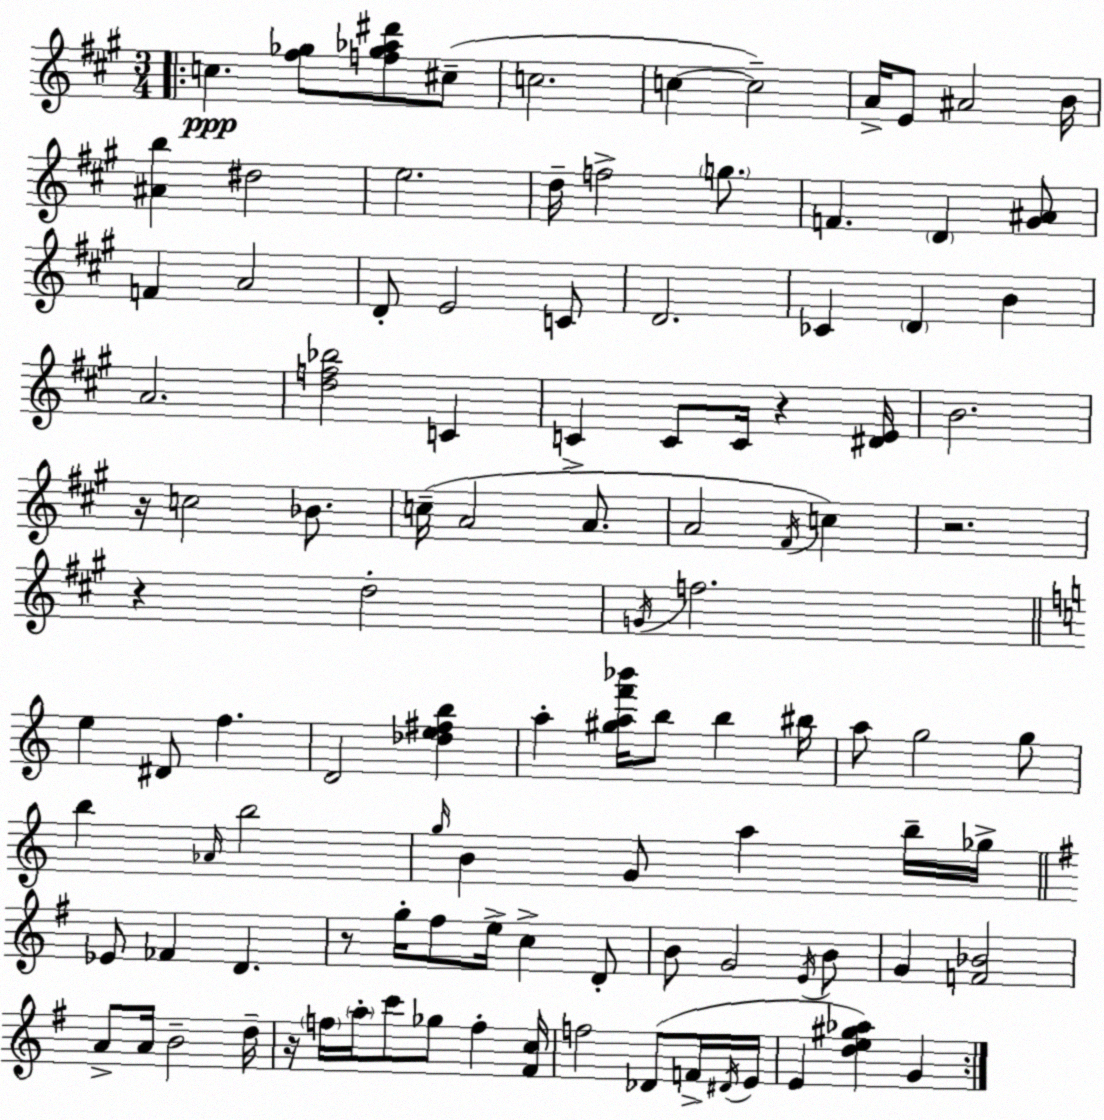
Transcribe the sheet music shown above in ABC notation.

X:1
T:
M:3/4
L:1/8
K:A
|: !ppp!=c3 [f_g] [=f_g_a^d'] (!tenuto!^c | =c6 | =c2- !tenuto!=c4) | !accent!A/2 E ^A4 B/2 |
[^Ab]2 ^d4 | e6 | !tenuto!d/2 !accent!=f4 =g3/2 | =F3 D2 [G^A] |
=F2 A4 | .D E4 =C | D6 | _C2 D2 B2 |
A6 | [d=f_b]4 =C2 | !accent!=C2 =C =C/2 z2 [^DE]/2 | B6 |
z/2 =c4 _B3/2 | (!tenuto!=c/2 A4 A3/2 | A4 {/F/2} =c2) | z6 |
z2 .d4 | {/=G/2} =f6 ||
K:C
e2 ^D f3 | D4 [_de^fb]2 | .a2 [^gaf'_b']/2 =b =b2 ^b/2 | a g4 g |
b2 {_A/2} b4 | {g/2} B2 G a2 !tenuto!b/2 !accent!_g/2 ||
K:G
_E _F2 D3 | z .g/2 f !accent!e/2 !accent!c2 .D | B G4 {/E/2} B | G2 [=F_B]4 |
!accent!A A/2 !tenuto!B4 !tenuto!d/2 | z/2 =f/2 .a/2 c' _g .=f2 [^Fc]/2 | =f4 (_D !accent!=F/2 {/^D/2} E/2 | E2 [de^g_a]2) =G2 :|